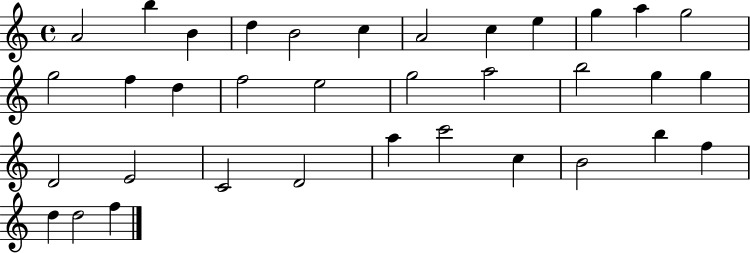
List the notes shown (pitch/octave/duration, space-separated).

A4/h B5/q B4/q D5/q B4/h C5/q A4/h C5/q E5/q G5/q A5/q G5/h G5/h F5/q D5/q F5/h E5/h G5/h A5/h B5/h G5/q G5/q D4/h E4/h C4/h D4/h A5/q C6/h C5/q B4/h B5/q F5/q D5/q D5/h F5/q